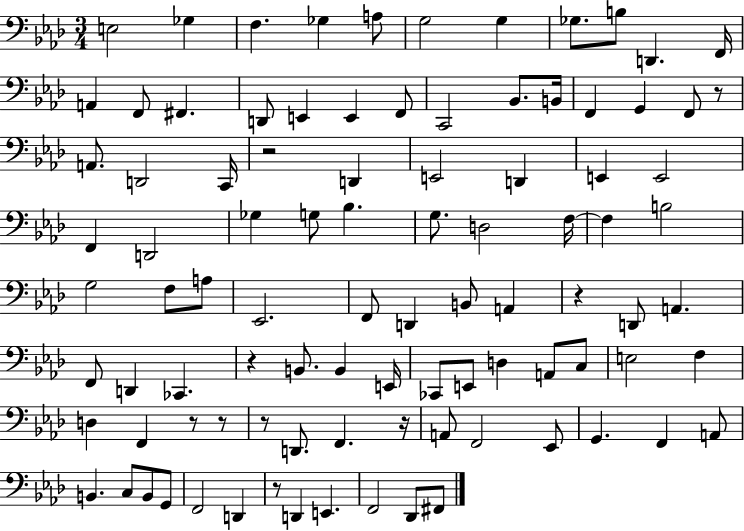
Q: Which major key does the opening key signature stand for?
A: Ab major